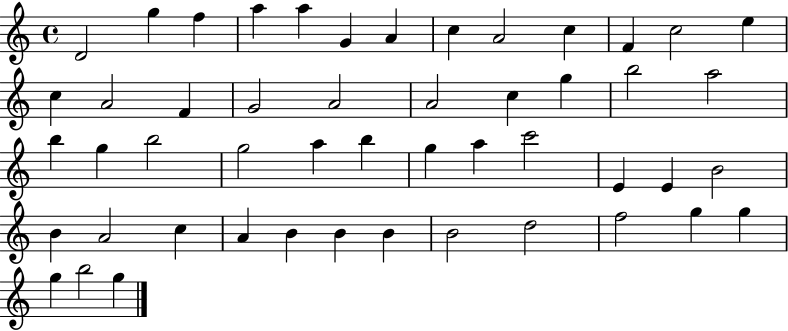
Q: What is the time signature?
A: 4/4